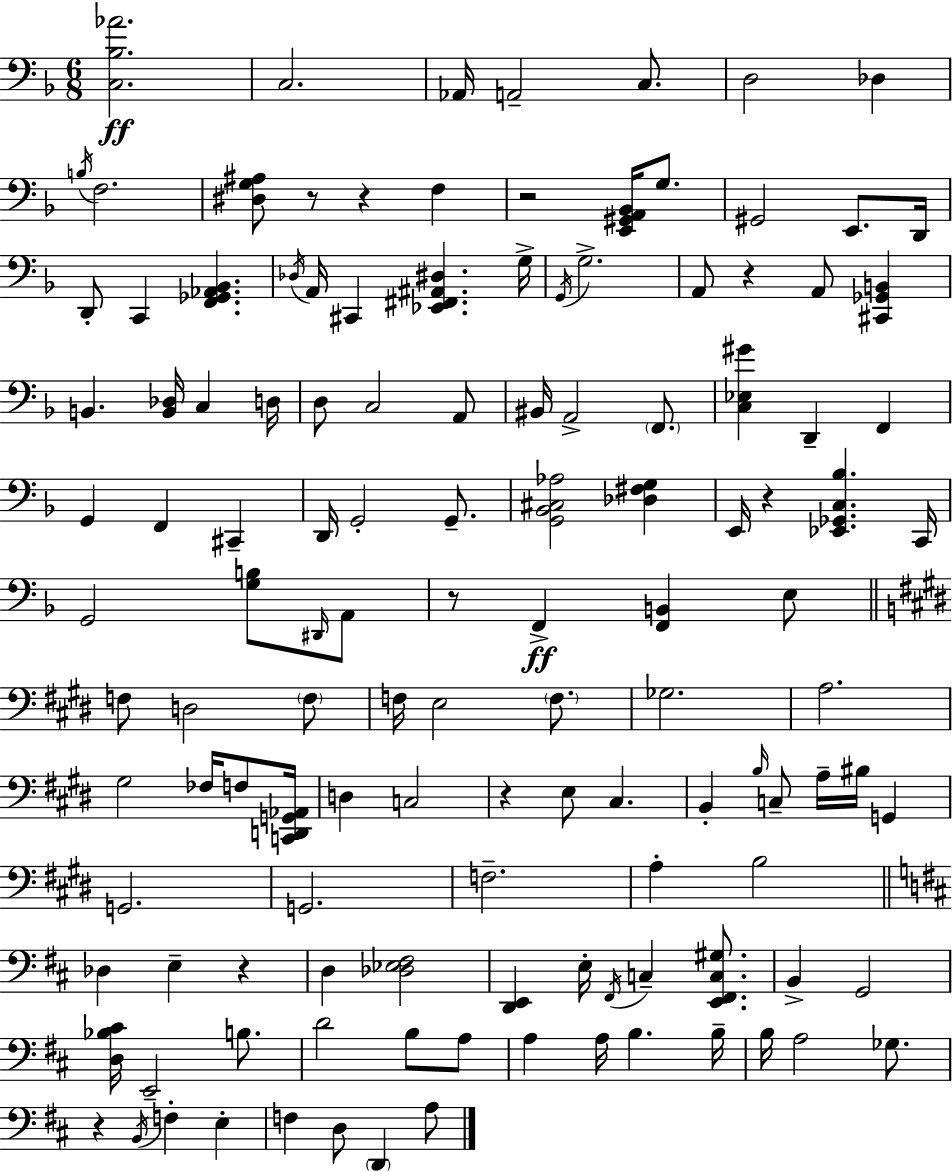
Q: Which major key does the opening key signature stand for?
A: F major